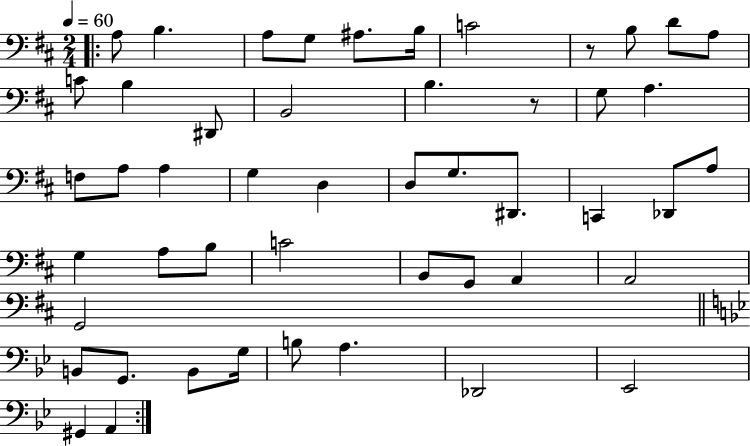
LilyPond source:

{
  \clef bass
  \numericTimeSignature
  \time 2/4
  \key d \major
  \tempo 4 = 60
  \repeat volta 2 { \bar ".|:" a8 b4. | a8 g8 ais8. b16 | c'2 | r8 b8 d'8 a8 | \break c'8 b4 dis,8 | b,2 | b4. r8 | g8 a4. | \break f8 a8 a4 | g4 d4 | d8 g8. dis,8. | c,4 des,8 a8 | \break g4 a8 b8 | c'2 | b,8 g,8 a,4 | a,2 | \break g,2 | \bar "||" \break \key bes \major b,8 g,8. b,8 g16 | b8 a4. | des,2 | ees,2 | \break gis,4 a,4 | }
}